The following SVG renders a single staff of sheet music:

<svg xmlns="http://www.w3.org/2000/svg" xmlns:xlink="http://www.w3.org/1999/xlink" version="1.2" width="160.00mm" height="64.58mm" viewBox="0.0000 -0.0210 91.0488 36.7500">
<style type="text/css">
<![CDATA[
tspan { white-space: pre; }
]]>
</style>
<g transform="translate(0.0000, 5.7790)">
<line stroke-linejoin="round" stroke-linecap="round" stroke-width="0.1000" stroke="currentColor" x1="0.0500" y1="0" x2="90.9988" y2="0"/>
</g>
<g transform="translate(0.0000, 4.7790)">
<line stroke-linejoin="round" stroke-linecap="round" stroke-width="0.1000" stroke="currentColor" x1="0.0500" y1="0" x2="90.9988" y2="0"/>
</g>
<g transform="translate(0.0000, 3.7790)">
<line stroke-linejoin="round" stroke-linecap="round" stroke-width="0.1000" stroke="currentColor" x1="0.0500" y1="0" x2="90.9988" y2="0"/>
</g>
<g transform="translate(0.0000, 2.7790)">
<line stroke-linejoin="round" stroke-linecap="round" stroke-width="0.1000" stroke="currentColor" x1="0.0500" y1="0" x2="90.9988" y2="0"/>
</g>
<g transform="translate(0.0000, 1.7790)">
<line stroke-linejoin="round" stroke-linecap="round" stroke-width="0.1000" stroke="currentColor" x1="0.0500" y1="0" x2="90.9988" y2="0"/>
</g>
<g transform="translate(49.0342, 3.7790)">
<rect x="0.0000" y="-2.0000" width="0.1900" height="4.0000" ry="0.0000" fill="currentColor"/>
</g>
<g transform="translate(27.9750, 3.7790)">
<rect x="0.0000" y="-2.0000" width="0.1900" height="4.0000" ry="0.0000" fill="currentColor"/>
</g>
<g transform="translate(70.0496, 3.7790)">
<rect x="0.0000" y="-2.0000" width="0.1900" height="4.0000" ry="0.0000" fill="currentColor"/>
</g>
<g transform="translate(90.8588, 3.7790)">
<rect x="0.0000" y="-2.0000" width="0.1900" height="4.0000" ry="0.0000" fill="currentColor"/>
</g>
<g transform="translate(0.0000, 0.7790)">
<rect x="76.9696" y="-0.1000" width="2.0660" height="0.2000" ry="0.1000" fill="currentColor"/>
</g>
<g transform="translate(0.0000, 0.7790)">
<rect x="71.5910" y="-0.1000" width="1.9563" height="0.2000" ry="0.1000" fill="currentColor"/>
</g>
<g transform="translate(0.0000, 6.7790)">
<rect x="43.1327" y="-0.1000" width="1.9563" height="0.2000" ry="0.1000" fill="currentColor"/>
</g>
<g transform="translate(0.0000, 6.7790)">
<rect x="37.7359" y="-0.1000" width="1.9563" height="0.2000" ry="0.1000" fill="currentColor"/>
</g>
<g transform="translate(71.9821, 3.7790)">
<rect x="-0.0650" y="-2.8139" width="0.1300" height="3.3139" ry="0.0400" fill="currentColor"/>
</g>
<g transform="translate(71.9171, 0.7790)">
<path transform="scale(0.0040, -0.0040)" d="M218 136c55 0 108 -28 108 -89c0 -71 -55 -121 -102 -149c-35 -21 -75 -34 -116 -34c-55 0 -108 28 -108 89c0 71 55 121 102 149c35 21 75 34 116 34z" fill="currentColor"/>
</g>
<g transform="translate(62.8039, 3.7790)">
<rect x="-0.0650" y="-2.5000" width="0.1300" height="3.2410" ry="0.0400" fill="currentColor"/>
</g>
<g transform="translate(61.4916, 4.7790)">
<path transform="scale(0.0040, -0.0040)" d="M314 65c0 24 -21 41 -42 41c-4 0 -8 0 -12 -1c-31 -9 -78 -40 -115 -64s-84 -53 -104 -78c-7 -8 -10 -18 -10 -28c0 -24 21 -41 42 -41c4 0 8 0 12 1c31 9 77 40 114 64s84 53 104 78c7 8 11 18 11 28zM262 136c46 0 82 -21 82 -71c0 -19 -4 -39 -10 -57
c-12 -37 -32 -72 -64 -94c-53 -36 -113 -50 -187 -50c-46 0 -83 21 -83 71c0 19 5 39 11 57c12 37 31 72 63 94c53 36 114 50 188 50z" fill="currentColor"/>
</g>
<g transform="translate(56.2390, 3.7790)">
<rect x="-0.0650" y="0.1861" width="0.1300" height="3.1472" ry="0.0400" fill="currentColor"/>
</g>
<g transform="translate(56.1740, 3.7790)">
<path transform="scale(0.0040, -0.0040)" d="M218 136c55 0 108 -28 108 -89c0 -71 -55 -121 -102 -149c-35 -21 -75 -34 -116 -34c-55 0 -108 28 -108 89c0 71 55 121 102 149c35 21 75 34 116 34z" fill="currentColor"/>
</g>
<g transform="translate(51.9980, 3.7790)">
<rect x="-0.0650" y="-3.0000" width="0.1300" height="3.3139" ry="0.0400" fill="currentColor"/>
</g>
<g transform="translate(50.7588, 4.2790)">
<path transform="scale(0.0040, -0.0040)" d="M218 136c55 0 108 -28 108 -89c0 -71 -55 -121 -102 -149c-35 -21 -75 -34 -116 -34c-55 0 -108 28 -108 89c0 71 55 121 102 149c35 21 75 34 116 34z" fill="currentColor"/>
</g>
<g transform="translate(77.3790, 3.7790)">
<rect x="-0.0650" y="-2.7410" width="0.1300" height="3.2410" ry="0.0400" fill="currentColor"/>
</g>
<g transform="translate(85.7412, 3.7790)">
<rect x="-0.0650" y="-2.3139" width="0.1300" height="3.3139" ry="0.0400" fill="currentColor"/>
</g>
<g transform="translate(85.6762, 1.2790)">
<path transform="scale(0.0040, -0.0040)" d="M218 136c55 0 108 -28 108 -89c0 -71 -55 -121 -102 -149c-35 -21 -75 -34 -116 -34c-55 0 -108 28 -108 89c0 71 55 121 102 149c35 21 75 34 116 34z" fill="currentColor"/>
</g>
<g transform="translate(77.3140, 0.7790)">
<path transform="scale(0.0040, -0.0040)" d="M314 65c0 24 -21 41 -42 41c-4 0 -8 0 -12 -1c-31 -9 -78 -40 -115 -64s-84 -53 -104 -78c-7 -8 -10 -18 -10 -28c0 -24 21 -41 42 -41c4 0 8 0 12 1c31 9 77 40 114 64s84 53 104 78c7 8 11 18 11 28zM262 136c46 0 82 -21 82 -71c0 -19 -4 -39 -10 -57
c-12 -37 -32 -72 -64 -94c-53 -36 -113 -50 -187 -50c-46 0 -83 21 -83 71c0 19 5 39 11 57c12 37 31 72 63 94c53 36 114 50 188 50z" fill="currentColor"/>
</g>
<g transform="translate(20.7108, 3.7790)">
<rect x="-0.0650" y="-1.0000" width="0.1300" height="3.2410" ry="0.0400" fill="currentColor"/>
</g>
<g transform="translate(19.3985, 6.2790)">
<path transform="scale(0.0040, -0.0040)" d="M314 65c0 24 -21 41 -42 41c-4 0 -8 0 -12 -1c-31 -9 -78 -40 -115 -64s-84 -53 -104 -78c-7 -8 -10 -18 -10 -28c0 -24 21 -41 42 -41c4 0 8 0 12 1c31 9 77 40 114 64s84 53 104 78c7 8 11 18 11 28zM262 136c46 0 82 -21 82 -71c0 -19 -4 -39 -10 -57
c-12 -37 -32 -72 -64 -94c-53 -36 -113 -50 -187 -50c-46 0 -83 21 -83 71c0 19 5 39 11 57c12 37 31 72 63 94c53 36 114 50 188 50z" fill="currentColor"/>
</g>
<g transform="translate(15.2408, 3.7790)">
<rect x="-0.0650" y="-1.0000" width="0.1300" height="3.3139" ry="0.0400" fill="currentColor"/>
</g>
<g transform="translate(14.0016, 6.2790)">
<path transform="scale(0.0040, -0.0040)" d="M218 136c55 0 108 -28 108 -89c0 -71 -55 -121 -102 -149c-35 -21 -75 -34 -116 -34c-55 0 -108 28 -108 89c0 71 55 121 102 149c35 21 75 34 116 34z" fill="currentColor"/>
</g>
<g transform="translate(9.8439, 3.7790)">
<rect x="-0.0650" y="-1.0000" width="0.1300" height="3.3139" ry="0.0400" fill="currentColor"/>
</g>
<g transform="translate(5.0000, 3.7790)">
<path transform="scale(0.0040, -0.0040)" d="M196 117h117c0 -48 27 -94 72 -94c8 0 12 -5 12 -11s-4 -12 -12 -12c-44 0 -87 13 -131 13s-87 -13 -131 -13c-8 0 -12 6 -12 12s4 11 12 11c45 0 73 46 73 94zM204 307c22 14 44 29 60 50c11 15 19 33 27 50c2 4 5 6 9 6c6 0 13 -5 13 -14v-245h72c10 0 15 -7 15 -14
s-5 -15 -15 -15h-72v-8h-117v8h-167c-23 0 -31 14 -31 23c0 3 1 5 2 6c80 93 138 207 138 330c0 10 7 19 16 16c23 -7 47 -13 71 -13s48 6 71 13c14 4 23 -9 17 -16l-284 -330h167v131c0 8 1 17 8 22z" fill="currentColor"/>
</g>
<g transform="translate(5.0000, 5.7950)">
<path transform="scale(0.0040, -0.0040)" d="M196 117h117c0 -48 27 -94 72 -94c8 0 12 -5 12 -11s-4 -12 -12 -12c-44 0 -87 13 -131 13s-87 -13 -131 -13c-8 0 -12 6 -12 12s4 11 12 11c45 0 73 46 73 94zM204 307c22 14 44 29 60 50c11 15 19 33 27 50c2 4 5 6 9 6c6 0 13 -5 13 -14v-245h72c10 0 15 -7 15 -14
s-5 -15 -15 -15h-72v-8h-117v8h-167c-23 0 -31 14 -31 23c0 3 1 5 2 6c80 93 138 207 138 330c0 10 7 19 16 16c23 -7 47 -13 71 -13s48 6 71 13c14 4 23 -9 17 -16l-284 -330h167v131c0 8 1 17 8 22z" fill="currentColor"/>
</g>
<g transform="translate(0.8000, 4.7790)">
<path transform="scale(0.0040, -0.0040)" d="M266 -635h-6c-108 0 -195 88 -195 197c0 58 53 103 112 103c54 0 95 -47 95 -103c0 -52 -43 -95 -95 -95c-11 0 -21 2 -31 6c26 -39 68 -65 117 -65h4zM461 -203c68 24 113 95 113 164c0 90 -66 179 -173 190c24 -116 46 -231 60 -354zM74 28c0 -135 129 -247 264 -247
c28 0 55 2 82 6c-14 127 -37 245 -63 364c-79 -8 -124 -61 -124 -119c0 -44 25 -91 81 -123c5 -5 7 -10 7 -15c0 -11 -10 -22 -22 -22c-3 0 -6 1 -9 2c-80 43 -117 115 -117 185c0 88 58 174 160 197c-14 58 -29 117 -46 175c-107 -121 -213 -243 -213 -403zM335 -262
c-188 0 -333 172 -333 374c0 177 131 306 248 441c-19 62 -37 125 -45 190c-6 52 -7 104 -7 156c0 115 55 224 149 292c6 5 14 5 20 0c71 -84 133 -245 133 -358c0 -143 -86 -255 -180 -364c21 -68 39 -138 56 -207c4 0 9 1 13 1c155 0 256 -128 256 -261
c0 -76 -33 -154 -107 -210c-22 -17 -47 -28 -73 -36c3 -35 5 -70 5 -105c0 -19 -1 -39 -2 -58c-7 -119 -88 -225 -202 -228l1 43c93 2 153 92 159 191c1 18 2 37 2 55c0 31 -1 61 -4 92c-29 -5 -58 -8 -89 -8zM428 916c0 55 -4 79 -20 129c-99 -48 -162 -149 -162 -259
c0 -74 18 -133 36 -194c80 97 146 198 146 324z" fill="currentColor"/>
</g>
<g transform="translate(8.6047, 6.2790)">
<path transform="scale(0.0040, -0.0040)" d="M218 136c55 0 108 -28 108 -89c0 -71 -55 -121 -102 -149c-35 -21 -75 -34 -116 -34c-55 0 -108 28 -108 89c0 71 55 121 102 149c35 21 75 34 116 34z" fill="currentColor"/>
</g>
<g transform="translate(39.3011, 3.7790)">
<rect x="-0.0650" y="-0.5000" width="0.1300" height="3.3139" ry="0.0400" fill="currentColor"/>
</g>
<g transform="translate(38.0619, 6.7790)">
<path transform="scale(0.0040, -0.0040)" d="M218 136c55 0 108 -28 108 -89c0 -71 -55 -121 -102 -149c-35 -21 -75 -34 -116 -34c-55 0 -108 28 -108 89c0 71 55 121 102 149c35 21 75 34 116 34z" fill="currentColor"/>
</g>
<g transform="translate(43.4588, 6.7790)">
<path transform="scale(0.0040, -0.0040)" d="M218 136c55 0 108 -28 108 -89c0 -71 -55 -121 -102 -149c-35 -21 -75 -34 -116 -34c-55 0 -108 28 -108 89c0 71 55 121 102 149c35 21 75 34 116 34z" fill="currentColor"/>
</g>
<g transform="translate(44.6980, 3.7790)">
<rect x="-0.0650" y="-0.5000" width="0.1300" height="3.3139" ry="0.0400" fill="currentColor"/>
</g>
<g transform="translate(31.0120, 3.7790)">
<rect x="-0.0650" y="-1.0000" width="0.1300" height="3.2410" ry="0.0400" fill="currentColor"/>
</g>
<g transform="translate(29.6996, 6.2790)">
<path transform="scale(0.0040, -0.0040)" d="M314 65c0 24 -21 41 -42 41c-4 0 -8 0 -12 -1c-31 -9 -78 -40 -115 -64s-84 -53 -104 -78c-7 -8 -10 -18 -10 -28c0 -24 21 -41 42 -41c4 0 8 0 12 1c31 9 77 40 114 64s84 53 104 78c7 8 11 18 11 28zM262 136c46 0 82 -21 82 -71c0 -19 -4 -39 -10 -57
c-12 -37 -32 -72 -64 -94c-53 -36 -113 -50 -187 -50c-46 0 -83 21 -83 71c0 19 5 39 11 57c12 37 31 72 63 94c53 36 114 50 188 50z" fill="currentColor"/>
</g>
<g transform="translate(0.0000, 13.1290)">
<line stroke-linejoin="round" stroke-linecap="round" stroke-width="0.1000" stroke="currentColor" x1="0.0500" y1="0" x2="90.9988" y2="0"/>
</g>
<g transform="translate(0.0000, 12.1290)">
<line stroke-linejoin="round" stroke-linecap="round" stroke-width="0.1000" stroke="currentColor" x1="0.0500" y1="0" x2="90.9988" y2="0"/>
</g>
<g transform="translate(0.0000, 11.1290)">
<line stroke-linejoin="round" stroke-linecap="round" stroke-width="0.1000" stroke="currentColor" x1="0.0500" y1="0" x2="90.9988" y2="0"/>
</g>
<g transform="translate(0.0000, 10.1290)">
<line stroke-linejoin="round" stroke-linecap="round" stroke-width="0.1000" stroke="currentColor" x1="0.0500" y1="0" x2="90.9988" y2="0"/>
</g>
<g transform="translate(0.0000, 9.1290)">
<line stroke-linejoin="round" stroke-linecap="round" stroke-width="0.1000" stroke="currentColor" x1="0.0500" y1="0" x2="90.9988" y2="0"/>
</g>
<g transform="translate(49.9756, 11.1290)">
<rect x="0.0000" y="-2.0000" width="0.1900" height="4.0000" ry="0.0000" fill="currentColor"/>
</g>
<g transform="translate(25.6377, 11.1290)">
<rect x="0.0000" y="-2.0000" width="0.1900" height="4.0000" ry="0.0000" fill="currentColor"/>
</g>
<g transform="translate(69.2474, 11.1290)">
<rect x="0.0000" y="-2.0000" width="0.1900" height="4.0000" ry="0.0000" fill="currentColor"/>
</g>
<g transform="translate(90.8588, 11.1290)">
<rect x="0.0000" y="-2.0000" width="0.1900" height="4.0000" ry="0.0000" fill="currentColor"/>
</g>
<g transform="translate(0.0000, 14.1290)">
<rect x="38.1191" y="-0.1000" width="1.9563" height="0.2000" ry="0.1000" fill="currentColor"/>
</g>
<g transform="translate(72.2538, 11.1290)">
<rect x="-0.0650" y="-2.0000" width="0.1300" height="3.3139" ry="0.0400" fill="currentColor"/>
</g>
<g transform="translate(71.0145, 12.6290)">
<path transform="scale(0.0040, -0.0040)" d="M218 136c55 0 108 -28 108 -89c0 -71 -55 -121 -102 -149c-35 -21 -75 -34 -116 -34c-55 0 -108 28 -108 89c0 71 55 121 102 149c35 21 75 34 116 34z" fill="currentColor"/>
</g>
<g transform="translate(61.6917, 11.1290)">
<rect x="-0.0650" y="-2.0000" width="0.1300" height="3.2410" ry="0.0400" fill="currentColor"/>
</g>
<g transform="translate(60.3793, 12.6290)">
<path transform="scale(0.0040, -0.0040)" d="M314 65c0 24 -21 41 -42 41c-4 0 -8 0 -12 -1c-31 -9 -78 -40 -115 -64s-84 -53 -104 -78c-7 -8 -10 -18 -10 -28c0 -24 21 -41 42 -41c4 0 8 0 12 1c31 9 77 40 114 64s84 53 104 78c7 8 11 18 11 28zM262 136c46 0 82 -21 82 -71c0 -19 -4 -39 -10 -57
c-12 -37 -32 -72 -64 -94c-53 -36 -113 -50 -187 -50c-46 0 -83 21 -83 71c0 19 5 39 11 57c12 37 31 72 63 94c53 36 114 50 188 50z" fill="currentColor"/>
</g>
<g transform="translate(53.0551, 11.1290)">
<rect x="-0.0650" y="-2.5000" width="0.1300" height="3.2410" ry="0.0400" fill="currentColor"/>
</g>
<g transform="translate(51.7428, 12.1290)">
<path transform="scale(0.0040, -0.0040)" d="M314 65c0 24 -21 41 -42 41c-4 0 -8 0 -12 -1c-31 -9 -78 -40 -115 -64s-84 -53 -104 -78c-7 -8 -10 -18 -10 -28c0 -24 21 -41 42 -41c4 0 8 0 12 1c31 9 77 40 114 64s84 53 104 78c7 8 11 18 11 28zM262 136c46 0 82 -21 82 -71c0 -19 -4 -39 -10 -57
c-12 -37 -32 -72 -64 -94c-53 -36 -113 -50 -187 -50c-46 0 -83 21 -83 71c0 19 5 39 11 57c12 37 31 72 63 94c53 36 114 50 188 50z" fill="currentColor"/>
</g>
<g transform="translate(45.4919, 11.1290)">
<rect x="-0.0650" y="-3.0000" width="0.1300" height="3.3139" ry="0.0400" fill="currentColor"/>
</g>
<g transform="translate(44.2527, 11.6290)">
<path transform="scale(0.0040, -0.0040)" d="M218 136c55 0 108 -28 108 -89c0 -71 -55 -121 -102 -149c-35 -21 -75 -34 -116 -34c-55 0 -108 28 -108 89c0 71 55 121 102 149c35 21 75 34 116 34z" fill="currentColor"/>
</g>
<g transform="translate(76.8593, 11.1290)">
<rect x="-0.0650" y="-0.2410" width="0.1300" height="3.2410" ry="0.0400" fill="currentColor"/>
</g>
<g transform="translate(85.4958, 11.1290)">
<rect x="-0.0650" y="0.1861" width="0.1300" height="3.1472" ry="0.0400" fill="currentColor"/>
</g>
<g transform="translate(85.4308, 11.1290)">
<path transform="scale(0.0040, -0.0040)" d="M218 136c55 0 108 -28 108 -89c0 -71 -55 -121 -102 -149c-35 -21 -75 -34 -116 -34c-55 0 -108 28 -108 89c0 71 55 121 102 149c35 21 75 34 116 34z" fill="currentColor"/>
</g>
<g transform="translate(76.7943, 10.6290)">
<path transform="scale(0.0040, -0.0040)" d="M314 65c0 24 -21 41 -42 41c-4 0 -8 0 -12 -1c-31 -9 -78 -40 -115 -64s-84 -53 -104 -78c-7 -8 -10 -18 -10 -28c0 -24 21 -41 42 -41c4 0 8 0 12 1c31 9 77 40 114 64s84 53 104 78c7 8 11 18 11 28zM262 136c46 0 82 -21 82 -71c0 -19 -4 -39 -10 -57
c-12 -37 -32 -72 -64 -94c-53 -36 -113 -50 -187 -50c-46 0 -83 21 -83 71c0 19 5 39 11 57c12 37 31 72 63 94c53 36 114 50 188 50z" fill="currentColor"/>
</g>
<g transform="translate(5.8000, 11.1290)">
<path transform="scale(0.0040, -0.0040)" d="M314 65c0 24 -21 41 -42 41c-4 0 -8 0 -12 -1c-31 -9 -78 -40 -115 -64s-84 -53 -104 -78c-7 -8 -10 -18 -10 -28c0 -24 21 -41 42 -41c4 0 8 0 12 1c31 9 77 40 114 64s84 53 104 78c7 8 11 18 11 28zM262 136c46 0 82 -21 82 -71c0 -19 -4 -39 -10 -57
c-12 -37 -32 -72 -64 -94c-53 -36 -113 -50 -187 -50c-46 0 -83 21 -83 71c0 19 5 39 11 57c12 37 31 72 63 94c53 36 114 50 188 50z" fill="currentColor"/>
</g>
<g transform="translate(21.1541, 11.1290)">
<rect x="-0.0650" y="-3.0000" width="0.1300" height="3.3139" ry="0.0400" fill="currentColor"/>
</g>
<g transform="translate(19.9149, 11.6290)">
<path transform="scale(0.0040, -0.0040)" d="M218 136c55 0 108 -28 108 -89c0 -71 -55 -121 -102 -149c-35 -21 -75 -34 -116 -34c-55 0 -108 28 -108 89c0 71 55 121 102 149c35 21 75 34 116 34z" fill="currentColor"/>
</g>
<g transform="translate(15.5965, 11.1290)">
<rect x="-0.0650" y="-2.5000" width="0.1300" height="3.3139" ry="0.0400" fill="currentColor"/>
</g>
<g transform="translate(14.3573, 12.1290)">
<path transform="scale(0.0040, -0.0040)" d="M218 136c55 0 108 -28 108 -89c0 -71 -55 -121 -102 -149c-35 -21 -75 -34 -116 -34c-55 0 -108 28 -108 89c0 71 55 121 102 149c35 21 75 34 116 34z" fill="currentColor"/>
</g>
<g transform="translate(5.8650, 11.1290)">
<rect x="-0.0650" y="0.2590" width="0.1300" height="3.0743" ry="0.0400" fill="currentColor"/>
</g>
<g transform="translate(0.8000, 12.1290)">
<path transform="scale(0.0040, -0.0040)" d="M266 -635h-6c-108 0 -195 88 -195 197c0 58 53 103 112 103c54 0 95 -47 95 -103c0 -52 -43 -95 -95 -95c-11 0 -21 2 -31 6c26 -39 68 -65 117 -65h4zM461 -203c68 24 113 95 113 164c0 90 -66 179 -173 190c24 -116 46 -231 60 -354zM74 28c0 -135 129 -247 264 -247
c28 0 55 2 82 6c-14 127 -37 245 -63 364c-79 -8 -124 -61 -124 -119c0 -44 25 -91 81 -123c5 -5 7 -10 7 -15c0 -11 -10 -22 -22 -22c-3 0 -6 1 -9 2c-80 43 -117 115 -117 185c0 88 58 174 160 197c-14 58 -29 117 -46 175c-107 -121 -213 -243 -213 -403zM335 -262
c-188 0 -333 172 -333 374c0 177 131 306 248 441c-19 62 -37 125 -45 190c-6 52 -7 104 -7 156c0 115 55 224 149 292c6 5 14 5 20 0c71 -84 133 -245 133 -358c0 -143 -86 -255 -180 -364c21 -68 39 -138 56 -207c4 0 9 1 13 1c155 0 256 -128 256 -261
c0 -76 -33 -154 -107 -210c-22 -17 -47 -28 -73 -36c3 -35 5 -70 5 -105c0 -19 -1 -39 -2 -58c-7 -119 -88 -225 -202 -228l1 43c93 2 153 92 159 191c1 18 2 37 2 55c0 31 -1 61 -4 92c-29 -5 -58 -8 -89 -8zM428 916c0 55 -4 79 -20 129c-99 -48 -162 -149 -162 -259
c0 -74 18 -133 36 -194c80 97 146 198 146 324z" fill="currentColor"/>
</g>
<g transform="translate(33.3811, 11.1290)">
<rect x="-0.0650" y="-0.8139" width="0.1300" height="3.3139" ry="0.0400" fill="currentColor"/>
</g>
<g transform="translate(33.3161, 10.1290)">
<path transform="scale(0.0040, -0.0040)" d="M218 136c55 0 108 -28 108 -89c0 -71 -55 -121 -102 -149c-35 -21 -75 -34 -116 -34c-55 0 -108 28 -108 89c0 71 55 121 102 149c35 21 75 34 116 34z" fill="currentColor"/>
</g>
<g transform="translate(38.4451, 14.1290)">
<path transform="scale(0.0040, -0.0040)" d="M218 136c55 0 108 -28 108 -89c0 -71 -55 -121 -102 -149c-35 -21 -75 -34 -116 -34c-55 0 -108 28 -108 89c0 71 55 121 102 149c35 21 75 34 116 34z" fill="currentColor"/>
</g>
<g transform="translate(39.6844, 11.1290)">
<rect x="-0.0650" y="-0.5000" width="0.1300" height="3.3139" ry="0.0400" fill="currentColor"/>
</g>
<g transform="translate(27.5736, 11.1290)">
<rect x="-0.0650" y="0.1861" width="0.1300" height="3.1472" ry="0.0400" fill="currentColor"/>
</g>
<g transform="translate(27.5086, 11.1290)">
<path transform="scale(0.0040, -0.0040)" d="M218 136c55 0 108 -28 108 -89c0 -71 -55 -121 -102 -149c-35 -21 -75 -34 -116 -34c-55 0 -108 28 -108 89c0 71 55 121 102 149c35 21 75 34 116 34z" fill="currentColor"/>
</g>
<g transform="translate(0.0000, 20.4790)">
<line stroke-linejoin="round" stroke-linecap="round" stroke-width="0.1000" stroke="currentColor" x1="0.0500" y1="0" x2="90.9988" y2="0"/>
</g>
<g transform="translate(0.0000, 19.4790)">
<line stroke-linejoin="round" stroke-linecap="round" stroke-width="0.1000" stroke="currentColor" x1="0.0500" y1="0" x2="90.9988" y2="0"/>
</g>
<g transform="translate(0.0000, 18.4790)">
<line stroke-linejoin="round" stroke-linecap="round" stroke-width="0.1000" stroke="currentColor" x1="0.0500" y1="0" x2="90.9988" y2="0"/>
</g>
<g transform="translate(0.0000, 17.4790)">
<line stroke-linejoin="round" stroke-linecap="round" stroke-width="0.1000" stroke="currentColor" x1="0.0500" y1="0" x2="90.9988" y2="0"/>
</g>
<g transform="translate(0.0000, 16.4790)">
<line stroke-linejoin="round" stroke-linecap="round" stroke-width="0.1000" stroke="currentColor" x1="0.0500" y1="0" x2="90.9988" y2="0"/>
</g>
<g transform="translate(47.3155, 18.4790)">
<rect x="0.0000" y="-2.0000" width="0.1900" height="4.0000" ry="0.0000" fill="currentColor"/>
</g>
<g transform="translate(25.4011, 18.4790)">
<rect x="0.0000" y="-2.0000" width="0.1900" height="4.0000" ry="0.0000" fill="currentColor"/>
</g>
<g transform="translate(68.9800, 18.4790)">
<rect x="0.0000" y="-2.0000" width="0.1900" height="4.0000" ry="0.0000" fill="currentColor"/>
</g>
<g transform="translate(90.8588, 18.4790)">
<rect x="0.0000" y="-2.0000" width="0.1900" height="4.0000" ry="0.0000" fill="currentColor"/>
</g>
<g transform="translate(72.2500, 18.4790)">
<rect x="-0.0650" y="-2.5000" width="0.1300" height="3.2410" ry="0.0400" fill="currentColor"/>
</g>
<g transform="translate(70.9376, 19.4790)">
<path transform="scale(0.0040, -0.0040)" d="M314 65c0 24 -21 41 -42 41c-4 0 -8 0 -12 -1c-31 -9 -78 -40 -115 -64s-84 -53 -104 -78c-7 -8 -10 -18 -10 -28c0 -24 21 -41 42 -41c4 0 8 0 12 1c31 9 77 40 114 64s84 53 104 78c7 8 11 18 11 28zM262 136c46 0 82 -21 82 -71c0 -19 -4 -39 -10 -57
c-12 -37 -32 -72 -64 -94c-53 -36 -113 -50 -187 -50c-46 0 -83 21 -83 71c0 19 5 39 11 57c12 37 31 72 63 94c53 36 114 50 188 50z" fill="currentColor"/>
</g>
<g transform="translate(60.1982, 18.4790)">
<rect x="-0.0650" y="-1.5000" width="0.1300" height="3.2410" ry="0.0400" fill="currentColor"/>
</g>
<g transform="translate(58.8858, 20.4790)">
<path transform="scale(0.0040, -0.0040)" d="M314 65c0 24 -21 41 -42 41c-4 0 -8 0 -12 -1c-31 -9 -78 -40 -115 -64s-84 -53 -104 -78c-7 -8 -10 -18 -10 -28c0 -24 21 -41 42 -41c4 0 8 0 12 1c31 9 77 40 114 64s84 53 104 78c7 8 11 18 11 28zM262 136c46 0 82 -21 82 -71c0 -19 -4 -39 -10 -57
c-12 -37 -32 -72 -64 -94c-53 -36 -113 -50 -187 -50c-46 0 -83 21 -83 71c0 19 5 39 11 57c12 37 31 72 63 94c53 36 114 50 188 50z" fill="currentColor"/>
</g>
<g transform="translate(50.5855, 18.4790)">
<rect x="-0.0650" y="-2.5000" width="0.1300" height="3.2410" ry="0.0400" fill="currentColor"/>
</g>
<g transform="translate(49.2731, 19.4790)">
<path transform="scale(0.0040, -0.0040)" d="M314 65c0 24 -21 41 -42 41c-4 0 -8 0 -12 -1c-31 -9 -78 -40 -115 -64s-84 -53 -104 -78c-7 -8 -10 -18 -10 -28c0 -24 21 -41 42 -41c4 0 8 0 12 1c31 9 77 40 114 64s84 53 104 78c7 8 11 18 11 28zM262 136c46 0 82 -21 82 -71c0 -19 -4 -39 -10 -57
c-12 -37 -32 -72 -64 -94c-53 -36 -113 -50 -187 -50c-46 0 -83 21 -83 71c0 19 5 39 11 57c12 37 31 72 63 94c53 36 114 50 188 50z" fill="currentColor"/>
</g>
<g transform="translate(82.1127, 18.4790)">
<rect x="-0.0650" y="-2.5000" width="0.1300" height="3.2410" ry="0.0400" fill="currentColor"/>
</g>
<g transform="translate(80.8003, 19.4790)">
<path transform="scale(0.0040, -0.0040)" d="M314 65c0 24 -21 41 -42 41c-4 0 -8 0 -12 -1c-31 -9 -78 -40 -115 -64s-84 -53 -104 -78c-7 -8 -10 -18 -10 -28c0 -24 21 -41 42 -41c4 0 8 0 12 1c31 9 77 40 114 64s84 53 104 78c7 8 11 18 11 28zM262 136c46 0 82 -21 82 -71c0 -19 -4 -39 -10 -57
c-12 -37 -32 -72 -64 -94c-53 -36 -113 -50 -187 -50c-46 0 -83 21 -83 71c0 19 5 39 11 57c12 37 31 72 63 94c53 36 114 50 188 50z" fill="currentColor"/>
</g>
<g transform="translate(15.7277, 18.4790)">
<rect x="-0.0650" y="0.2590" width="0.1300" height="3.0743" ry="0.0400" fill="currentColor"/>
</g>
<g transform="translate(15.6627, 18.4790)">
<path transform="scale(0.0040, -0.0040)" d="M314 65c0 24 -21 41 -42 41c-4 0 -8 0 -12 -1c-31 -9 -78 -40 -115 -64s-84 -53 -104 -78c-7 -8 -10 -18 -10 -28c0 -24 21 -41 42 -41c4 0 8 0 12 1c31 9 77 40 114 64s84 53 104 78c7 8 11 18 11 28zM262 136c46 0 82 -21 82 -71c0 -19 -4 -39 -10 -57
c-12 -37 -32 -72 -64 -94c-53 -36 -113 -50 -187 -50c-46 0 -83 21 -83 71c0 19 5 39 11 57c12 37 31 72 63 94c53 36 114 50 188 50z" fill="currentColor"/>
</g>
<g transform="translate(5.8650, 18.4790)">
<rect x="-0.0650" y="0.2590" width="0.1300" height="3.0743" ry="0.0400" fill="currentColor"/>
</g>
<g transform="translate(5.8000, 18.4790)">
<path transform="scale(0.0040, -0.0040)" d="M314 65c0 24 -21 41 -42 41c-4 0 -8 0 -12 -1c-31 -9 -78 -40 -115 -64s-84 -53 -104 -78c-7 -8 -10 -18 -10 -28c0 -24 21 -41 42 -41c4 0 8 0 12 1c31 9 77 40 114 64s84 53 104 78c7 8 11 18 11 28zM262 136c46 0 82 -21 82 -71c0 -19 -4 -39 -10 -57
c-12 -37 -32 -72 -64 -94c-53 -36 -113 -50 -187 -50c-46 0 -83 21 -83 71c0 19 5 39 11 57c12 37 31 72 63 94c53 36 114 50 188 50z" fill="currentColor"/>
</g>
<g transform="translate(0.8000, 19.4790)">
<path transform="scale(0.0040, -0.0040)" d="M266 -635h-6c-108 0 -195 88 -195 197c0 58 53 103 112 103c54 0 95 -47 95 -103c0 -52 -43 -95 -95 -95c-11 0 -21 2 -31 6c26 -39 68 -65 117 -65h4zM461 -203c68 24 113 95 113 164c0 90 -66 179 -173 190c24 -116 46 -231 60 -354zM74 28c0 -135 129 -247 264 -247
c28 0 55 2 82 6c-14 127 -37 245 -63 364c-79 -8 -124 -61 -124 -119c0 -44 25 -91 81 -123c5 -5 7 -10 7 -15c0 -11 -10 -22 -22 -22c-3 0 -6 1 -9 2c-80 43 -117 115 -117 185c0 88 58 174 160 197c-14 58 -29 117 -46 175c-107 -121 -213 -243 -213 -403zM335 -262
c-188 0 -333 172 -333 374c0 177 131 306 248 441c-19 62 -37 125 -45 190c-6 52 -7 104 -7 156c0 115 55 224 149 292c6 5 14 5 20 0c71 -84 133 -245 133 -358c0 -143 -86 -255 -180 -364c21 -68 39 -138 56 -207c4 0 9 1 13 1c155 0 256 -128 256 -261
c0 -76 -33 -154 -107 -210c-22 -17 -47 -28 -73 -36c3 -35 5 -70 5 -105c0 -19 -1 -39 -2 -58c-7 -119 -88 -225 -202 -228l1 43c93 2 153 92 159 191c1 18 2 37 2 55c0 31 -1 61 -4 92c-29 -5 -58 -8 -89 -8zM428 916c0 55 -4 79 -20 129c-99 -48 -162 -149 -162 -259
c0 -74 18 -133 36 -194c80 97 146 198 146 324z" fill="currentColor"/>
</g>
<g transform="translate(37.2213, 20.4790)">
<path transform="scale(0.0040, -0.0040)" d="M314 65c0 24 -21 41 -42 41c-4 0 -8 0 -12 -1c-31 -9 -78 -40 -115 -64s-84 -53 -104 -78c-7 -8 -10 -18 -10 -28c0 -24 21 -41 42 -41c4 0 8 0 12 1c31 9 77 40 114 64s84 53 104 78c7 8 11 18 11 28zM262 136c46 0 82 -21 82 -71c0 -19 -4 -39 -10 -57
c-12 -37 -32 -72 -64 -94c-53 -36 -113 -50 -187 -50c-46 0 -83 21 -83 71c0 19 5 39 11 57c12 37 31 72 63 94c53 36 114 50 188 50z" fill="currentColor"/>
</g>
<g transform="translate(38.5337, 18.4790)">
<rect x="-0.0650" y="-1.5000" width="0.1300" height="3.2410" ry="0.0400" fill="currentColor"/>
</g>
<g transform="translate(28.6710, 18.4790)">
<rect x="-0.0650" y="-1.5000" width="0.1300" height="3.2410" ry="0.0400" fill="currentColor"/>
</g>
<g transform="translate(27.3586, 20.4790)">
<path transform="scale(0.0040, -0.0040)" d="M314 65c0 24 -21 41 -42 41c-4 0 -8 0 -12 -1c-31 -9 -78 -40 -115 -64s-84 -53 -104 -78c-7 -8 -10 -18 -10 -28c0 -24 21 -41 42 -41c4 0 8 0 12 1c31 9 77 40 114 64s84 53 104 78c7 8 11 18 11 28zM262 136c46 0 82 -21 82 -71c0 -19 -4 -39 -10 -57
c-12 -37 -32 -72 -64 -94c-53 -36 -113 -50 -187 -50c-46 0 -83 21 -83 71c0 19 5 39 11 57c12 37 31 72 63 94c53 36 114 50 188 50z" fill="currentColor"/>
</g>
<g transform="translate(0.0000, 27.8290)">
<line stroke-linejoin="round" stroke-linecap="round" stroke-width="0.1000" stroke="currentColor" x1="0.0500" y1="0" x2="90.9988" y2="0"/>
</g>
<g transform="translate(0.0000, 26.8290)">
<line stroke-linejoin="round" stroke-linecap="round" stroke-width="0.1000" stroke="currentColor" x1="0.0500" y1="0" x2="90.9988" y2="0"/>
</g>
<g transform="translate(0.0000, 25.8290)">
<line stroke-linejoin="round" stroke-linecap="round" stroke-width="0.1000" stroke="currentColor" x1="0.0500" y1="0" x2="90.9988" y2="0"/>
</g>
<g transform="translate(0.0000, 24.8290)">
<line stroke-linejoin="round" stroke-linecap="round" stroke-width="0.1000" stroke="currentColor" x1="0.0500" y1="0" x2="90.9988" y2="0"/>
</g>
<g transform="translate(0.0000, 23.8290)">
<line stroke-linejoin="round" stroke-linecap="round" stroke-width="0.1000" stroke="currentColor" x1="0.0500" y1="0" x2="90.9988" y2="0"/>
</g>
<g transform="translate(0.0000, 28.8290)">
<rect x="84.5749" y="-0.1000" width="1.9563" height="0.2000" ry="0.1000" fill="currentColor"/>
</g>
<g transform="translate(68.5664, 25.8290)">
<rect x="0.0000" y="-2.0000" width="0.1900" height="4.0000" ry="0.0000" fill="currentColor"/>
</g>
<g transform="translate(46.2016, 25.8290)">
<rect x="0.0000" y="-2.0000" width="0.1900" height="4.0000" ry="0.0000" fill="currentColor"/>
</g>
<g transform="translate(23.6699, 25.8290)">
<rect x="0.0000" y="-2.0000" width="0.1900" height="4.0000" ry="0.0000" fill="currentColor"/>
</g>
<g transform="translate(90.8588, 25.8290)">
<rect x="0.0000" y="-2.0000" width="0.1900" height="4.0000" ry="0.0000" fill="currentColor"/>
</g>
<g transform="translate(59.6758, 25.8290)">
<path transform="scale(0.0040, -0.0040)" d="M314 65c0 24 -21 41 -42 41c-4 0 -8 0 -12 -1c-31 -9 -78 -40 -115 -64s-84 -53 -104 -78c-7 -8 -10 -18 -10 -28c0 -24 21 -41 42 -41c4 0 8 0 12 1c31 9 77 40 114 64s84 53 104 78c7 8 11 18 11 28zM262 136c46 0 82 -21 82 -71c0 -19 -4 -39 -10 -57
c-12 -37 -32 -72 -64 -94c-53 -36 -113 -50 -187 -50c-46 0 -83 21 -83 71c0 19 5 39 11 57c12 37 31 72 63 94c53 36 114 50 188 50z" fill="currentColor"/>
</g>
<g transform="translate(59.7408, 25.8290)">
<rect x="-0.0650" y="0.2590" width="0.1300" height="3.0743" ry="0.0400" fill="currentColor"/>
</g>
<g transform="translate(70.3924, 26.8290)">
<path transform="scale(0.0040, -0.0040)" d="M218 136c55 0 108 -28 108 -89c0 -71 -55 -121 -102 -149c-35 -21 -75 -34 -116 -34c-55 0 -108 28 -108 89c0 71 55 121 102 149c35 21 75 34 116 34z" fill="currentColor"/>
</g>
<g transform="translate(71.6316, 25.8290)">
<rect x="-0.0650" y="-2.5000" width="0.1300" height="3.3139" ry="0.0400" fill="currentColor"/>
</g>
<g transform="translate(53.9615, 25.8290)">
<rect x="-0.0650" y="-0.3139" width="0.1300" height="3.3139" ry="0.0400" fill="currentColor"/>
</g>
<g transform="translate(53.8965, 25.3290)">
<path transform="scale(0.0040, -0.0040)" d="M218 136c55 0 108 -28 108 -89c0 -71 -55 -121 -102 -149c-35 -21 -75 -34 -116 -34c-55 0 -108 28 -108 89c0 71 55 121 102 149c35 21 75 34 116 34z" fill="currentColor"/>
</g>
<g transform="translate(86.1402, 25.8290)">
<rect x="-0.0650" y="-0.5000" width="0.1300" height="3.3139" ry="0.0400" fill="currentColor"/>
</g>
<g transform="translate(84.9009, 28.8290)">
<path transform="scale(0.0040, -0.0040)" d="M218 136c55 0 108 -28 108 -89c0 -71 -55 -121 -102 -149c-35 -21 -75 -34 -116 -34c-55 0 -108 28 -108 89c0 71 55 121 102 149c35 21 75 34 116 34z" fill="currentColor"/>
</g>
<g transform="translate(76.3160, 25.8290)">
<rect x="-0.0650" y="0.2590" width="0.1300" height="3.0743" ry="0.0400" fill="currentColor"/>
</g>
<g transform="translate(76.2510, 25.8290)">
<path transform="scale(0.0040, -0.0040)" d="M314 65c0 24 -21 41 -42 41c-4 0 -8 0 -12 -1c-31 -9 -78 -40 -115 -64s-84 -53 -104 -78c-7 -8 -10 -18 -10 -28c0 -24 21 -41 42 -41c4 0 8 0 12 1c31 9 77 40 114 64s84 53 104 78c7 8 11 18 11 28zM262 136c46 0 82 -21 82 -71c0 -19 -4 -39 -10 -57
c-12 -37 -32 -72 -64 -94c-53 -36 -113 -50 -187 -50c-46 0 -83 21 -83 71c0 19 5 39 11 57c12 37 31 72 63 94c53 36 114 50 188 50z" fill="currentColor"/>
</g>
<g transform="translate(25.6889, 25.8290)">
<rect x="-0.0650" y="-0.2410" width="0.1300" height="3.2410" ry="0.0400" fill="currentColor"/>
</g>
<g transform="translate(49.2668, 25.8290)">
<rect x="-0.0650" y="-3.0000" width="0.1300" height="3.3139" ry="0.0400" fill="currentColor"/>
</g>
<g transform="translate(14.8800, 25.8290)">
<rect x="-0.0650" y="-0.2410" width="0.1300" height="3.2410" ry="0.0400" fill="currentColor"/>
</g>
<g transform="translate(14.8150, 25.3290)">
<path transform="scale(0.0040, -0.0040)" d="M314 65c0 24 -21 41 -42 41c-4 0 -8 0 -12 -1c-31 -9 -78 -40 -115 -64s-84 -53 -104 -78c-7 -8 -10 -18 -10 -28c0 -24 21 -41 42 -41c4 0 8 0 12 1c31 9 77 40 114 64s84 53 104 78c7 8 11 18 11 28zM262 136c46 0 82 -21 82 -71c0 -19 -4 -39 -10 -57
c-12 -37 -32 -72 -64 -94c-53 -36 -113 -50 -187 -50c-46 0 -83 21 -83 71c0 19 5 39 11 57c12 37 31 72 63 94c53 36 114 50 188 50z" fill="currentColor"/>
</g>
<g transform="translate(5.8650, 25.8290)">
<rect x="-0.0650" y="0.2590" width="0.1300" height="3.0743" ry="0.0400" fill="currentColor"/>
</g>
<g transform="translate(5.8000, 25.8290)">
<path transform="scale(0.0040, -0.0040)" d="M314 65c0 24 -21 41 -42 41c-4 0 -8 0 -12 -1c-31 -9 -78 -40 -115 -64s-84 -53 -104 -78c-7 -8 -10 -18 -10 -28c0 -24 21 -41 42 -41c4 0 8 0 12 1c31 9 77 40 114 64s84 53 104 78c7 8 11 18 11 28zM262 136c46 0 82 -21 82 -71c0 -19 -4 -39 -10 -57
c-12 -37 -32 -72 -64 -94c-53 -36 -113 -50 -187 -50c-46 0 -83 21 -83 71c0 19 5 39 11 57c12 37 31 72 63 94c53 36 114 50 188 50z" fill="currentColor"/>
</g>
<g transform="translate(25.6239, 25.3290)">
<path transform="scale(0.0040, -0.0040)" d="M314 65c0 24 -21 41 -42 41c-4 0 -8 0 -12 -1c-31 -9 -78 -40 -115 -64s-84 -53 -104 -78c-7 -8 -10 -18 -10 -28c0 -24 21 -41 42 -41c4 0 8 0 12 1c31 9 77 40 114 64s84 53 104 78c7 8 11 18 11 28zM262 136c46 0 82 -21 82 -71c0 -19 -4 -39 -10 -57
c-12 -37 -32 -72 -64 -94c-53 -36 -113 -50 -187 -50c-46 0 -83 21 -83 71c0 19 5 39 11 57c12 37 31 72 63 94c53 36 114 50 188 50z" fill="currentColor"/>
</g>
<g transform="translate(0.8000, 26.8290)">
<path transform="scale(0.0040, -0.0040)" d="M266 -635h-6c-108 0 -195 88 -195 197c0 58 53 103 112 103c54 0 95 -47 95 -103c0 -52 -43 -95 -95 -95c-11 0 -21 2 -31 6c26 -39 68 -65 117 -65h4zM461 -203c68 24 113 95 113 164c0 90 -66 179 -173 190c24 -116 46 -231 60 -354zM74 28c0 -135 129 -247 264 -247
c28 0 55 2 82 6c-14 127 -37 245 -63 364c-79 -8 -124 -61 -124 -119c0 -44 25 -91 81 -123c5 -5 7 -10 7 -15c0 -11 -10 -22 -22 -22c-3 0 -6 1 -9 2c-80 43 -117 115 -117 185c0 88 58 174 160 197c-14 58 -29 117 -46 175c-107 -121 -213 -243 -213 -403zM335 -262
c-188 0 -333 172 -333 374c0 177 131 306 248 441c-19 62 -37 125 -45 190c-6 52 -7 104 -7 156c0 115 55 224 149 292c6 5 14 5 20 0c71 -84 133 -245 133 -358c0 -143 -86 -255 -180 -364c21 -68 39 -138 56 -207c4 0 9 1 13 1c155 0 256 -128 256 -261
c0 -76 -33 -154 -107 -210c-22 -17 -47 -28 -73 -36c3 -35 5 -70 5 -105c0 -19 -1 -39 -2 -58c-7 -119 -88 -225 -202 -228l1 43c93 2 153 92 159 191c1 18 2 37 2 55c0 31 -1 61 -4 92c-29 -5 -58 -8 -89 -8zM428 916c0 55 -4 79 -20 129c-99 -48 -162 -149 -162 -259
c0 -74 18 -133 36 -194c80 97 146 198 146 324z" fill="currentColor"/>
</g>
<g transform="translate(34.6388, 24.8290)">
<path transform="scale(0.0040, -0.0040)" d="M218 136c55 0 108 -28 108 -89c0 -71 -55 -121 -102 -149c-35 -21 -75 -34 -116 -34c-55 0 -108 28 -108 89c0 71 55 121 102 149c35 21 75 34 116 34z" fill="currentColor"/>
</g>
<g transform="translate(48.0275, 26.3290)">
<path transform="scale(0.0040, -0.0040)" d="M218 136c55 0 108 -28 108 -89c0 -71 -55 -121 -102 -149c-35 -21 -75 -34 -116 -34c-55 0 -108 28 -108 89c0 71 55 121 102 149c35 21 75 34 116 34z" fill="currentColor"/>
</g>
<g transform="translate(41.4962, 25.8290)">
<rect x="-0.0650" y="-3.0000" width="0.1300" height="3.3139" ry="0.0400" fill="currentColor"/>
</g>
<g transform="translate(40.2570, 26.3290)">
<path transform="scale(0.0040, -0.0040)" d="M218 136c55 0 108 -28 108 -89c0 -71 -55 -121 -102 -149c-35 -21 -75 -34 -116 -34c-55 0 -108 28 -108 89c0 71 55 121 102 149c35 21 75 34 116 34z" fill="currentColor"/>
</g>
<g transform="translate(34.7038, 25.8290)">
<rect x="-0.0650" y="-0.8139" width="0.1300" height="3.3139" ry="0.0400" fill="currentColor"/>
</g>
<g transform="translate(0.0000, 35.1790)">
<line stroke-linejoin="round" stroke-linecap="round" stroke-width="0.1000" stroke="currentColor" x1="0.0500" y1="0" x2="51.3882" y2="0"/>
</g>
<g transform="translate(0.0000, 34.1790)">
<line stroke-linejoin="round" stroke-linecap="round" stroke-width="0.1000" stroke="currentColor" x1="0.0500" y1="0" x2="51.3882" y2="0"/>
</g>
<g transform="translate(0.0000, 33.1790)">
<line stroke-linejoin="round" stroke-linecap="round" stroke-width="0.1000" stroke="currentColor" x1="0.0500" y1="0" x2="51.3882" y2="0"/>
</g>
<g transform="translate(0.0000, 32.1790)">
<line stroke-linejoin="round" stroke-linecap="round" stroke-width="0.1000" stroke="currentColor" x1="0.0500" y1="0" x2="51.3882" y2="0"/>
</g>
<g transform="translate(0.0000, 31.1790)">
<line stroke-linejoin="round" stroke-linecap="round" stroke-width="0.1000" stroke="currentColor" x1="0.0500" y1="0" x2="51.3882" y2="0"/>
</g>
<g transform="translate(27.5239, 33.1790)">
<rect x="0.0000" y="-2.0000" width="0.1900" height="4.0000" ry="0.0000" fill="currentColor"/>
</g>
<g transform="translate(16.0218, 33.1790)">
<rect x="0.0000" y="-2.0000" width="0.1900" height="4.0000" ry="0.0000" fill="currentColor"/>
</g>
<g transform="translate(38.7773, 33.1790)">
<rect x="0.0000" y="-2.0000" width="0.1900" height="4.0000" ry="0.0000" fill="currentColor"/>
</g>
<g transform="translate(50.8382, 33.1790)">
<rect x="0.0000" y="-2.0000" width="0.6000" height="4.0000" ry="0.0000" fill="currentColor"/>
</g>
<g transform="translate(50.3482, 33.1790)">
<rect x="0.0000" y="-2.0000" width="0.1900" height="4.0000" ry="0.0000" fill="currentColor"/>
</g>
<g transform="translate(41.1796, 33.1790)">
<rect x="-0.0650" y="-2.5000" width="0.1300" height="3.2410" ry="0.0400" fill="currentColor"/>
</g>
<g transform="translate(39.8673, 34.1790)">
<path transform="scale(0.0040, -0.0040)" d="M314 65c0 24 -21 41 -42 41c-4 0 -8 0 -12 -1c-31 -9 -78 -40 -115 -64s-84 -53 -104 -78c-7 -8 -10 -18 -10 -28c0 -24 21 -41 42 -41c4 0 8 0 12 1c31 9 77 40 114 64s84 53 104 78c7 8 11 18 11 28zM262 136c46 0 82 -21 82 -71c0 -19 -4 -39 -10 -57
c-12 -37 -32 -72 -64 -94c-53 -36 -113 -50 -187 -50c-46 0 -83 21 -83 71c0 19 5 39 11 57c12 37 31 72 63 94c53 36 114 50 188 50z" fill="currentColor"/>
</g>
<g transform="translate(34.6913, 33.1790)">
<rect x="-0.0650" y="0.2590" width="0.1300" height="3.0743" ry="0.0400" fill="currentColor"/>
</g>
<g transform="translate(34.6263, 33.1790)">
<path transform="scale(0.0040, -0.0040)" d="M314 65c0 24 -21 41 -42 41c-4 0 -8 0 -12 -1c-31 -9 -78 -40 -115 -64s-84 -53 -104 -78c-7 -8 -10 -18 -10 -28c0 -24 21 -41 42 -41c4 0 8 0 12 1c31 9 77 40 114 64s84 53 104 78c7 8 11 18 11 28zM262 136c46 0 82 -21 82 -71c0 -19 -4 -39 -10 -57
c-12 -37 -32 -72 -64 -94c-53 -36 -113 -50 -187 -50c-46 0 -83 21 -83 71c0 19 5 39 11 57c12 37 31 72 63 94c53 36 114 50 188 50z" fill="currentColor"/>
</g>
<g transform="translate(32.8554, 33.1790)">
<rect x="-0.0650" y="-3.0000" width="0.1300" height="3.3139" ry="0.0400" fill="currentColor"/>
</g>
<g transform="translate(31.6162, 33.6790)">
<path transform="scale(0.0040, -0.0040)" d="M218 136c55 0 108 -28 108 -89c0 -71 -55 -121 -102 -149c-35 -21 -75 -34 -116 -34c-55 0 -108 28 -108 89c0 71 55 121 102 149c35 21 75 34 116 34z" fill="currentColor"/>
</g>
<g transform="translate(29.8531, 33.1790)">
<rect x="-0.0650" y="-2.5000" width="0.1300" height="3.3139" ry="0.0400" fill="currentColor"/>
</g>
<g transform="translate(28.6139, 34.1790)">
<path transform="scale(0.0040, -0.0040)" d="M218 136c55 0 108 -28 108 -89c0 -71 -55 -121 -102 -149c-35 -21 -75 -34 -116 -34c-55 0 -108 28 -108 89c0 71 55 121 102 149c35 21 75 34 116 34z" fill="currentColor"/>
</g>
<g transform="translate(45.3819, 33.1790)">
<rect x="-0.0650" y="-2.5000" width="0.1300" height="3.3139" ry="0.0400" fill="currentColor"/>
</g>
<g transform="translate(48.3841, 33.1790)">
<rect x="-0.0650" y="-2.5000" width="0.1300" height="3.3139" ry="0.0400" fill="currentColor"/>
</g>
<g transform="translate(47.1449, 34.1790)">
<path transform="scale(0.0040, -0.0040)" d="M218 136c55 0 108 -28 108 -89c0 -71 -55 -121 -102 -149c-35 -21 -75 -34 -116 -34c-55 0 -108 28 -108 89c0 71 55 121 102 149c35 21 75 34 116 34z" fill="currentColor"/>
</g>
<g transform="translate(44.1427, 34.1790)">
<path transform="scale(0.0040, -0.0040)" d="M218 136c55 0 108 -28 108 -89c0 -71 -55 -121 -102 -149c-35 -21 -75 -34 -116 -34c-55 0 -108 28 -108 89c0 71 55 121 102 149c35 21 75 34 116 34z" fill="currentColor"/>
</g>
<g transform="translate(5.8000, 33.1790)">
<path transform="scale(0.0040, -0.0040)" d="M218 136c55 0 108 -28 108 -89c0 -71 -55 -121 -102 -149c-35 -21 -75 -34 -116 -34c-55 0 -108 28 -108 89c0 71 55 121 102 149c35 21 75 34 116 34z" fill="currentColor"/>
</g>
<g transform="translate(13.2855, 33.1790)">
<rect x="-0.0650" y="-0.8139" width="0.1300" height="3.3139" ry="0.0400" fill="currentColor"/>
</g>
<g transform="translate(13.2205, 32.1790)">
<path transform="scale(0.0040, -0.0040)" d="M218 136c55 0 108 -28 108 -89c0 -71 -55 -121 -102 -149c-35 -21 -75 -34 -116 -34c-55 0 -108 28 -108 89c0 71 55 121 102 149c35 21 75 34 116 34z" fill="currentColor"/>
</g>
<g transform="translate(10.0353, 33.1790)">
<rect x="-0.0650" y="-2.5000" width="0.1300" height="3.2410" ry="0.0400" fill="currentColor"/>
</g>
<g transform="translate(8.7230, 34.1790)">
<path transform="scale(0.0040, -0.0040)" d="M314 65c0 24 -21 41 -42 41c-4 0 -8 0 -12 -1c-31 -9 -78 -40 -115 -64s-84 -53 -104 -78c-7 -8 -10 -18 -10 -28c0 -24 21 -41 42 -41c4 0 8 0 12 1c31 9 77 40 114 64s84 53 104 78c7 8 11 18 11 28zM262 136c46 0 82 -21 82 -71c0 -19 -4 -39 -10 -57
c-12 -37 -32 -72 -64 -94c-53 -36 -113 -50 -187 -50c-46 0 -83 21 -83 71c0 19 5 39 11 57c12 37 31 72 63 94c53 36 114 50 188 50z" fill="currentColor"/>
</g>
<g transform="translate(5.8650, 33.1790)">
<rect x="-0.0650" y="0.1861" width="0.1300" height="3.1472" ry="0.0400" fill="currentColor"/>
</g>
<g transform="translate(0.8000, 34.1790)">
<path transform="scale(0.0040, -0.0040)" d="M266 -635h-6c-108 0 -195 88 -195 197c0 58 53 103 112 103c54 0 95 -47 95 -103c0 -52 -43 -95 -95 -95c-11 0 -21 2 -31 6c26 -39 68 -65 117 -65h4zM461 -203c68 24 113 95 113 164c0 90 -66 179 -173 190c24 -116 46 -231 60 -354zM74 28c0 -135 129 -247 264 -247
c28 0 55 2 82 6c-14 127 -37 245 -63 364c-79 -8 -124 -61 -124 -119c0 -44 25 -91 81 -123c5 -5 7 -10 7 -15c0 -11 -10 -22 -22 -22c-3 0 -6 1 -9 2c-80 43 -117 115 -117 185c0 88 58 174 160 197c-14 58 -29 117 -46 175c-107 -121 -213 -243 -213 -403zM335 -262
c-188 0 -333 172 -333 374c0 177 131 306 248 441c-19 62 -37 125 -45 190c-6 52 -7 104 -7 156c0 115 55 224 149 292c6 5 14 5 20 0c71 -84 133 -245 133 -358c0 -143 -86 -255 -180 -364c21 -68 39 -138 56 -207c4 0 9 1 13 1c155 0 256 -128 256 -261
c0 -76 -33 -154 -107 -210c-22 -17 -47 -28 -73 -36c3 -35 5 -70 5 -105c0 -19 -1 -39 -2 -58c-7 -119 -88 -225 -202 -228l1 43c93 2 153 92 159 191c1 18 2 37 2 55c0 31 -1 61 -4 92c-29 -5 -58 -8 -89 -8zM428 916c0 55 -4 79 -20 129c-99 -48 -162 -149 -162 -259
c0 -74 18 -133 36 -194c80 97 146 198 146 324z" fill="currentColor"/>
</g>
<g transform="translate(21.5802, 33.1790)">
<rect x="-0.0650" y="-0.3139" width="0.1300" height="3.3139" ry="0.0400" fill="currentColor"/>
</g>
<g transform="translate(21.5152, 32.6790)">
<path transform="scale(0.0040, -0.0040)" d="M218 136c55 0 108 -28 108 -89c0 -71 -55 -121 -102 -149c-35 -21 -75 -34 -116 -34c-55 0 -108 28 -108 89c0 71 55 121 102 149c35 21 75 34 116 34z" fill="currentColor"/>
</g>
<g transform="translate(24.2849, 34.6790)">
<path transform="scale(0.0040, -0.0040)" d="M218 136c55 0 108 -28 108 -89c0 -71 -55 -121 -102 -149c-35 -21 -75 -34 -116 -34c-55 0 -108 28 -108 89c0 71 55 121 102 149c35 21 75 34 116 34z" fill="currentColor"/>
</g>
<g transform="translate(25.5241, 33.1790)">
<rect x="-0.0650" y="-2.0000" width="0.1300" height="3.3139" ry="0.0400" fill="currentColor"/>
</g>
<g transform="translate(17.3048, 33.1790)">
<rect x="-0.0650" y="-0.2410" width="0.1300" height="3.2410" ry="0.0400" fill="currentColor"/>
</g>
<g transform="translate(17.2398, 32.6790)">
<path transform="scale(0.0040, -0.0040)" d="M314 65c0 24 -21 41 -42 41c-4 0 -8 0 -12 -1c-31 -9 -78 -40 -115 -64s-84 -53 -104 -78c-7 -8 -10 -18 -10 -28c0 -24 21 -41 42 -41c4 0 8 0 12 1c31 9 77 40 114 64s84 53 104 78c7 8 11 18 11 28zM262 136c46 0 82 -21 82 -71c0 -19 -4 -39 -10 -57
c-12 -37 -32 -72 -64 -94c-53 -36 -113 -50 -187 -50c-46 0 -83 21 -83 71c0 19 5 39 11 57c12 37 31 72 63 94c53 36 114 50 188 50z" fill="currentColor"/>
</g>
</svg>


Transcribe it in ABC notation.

X:1
T:
M:4/4
L:1/8
K:C
D2 D2 D4 | D4 C2 C2 | A2 B2 G4 | a2 a4 g2 |
B4 G2 A2 | B2 d2 C2 A2 | G4 F4 | F2 c4 B2 |
B4 B4 | E4 E4 | G4 E4 | G4 G4 |
B4 c4 | c4 d2 A2 | A2 c2 B4 | G2 B4 C2 |
B2 G4 d2 | c4 c2 F2 | G2 A2 B4 | G4 G2 G2 |]